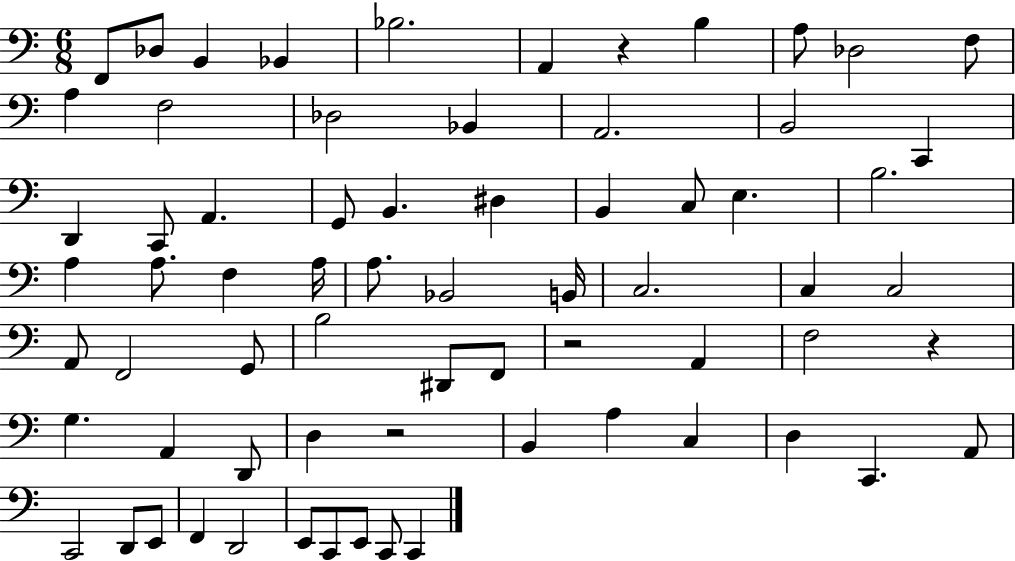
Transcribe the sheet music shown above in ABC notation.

X:1
T:
M:6/8
L:1/8
K:C clef=bass
F,, _D, B,,2 _B,,2 | _B,6 | A,,2 z2 B,2 | A, _D,4 F, |
A,2 F,4 | _D,4 _B,,2 | A,,6 | B,,4 C,,2 |
D,,2 C,, A,,3 | G,, B,,3 ^D,2 | B,,2 C, E,3 | B,6 |
A,2 A,3/2 F,2 A,/2 | A,3/2 _B,,4 =B,,/2 | C,6 | C,2 C,4 |
A,, F,,4 G,, | B,4 ^D,, F,, | z4 A,,2 | F,4 z2 |
G,3 A,,2 D,, | D,2 z4 | B,,2 A,2 C,2 | D,2 C,,3 A,, |
C,,4 D,, E,, | F,,2 D,,4 | E,, C,, E,, C,, C,,2 |]